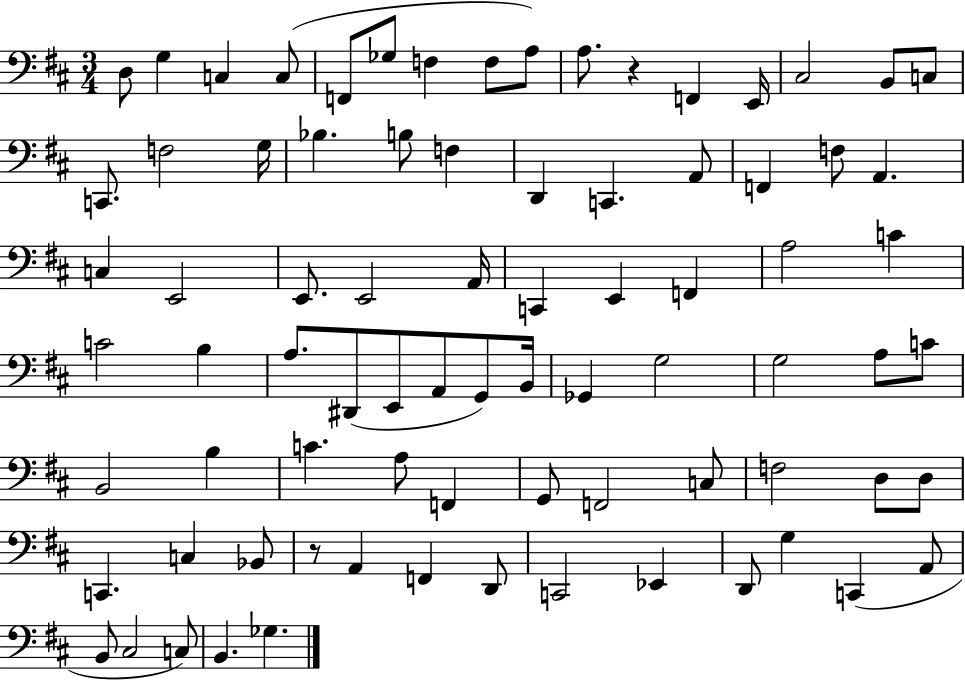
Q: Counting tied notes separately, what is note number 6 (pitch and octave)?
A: Gb3